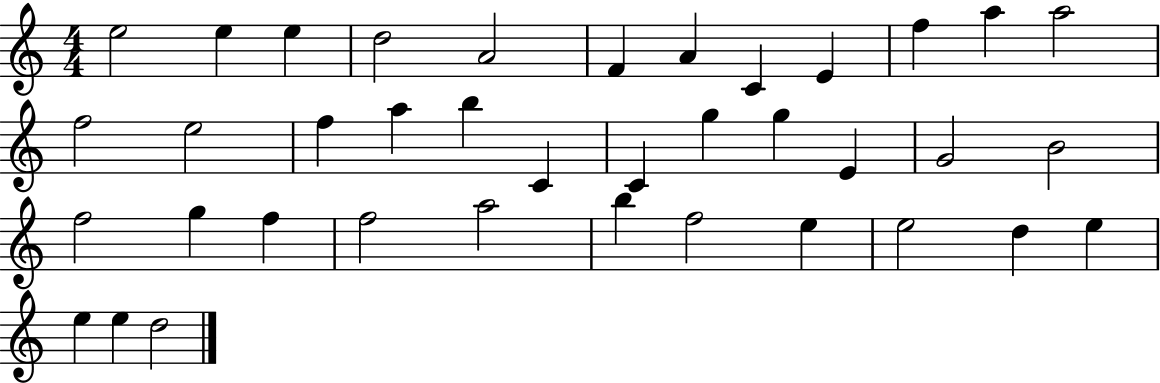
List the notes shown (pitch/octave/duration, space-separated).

E5/h E5/q E5/q D5/h A4/h F4/q A4/q C4/q E4/q F5/q A5/q A5/h F5/h E5/h F5/q A5/q B5/q C4/q C4/q G5/q G5/q E4/q G4/h B4/h F5/h G5/q F5/q F5/h A5/h B5/q F5/h E5/q E5/h D5/q E5/q E5/q E5/q D5/h